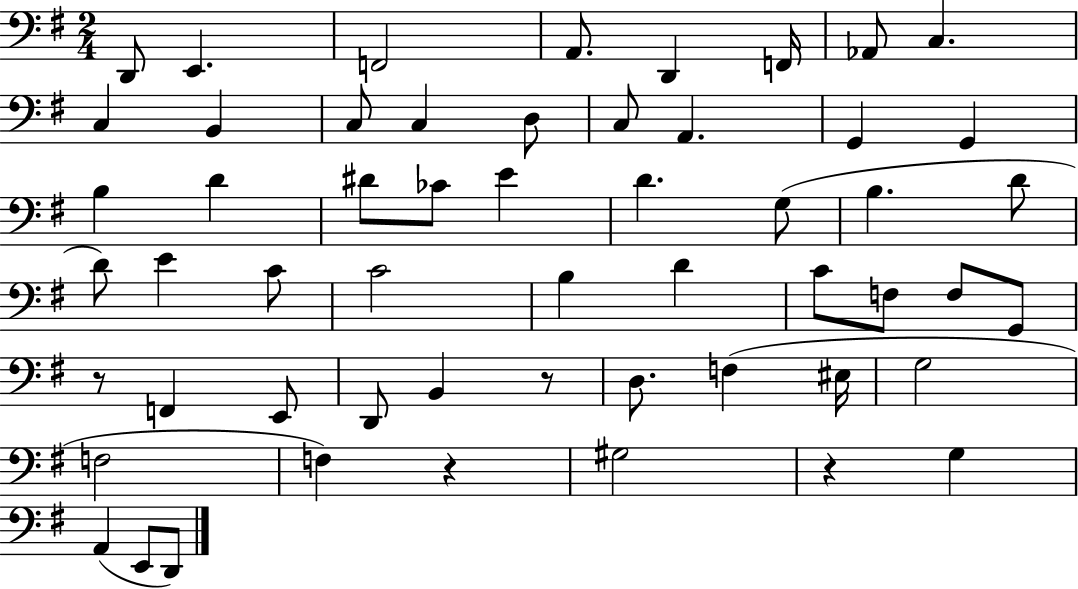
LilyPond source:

{
  \clef bass
  \numericTimeSignature
  \time 2/4
  \key g \major
  d,8 e,4. | f,2 | a,8. d,4 f,16 | aes,8 c4. | \break c4 b,4 | c8 c4 d8 | c8 a,4. | g,4 g,4 | \break b4 d'4 | dis'8 ces'8 e'4 | d'4. g8( | b4. d'8 | \break d'8) e'4 c'8 | c'2 | b4 d'4 | c'8 f8 f8 g,8 | \break r8 f,4 e,8 | d,8 b,4 r8 | d8. f4( eis16 | g2 | \break f2 | f4) r4 | gis2 | r4 g4 | \break a,4( e,8 d,8) | \bar "|."
}